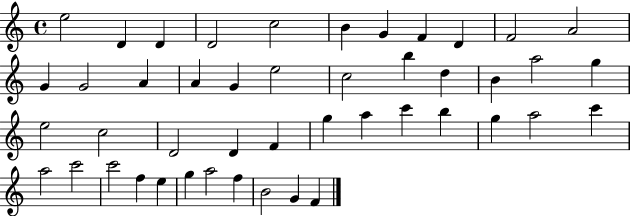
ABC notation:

X:1
T:
M:C
L:1/8
K:C
e4 D2 D2 | D4 c4 | B2 G2 F2 D2 | F4 A4 |
G2 G4 A2 | A2 G2 e4 | c4 b2 d2 | B2 a4 g2 |
e4 c4 | D4 D2 F2 | g2 a2 c'2 b2 | g2 a4 c'2 |
a4 c'4 | c'4 f2 e2 | g2 a4 f2 | B4 G2 F2 |]